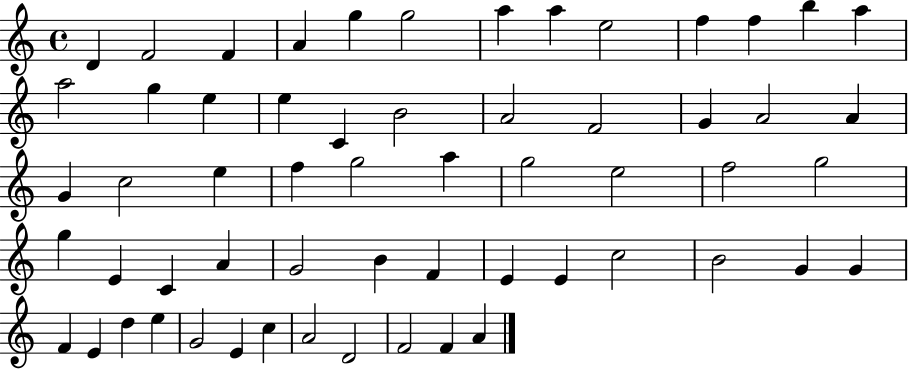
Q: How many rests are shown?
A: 0